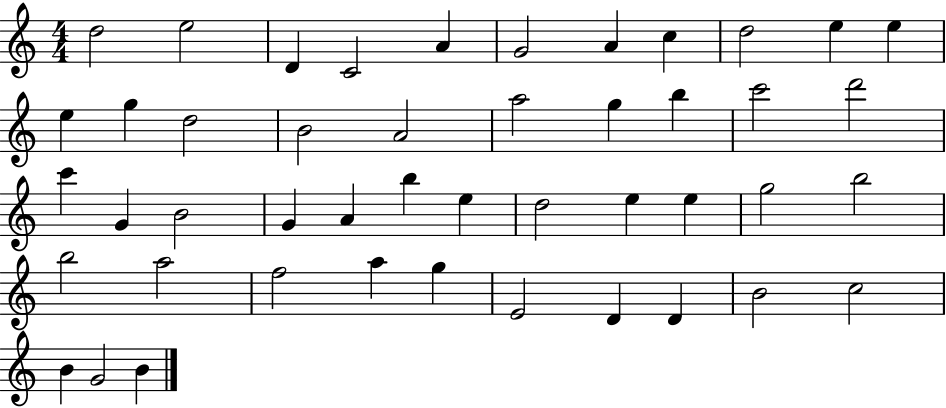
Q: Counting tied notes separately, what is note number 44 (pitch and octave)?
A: B4